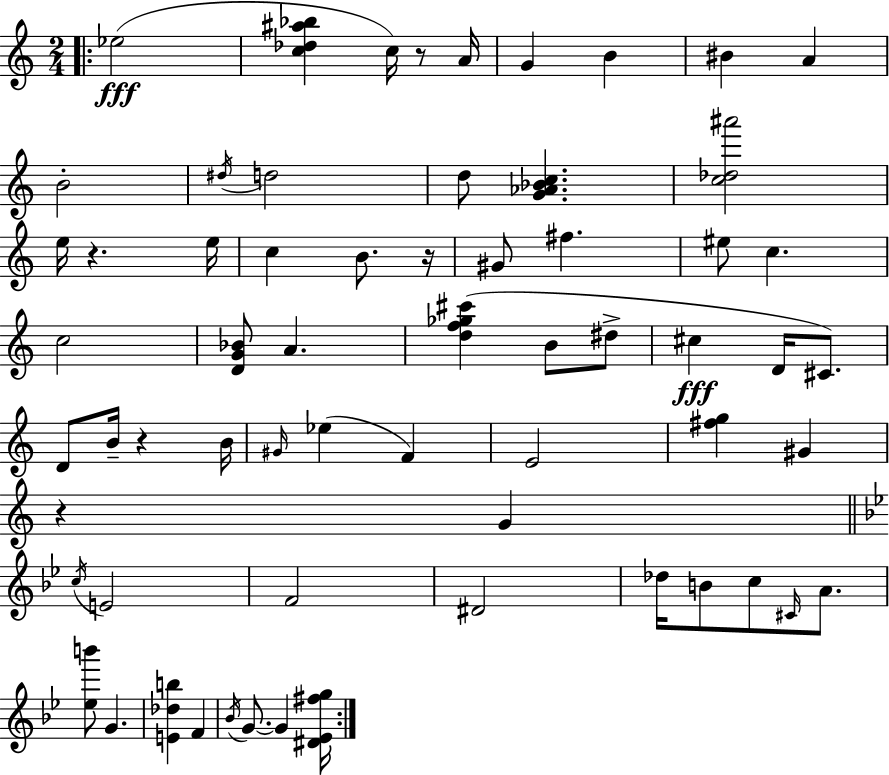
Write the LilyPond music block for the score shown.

{
  \clef treble
  \numericTimeSignature
  \time 2/4
  \key c \major
  \repeat volta 2 { \bar ".|:" ees''2(\fff | <c'' des'' ais'' bes''>4 c''16) r8 a'16 | g'4 b'4 | bis'4 a'4 | \break b'2-. | \acciaccatura { dis''16 } d''2 | d''8 <g' aes' bes' c''>4. | <c'' des'' ais'''>2 | \break e''16 r4. e''16 | c''4 b'8. r16 | gis'8 fis''4. | eis''8 c''4. | \break c''2 | <d' g' bes'>8 a'4. | <d'' f'' ges'' cis'''>4( b'8 dis''8-> | cis''4\fff d'16 cis'8.) | \break d'8 b'16-- r4 b'16 | \grace { gis'16 }( ees''4 f'4) | e'2 | <fis'' g''>4 gis'4 | \break r4 g'4 | \bar "||" \break \key g \minor \acciaccatura { c''16 } e'2 | f'2 | dis'2 | des''16 b'8 c''8 \grace { cis'16 } a'8. | \break <ees'' b'''>8 g'4. | <e' des'' b''>4 f'4 | \acciaccatura { bes'16 } g'8.~ g'4 <dis' ees' fis'' g''>16 | }
}